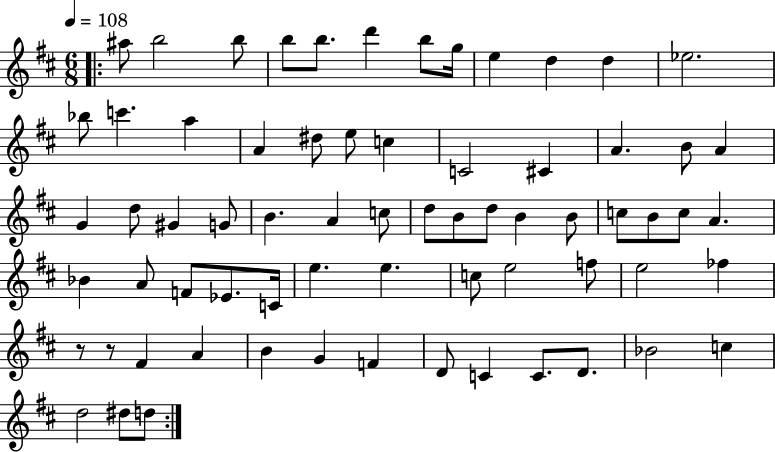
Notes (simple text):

A#5/e B5/h B5/e B5/e B5/e. D6/q B5/e G5/s E5/q D5/q D5/q Eb5/h. Bb5/e C6/q. A5/q A4/q D#5/e E5/e C5/q C4/h C#4/q A4/q. B4/e A4/q G4/q D5/e G#4/q G4/e B4/q. A4/q C5/e D5/e B4/e D5/e B4/q B4/e C5/e B4/e C5/e A4/q. Bb4/q A4/e F4/e Eb4/e. C4/s E5/q. E5/q. C5/e E5/h F5/e E5/h Fb5/q R/e R/e F#4/q A4/q B4/q G4/q F4/q D4/e C4/q C4/e. D4/e. Bb4/h C5/q D5/h D#5/e D5/e